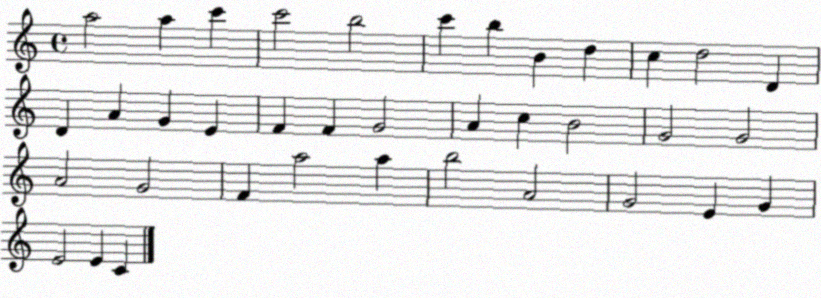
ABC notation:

X:1
T:
M:C
L:1/8
K:C
a4 a2 c'2 | c'4 b4 | c'2 b2 B2 d2 | c2 d4 D2 |
D2 A2 G2 E2 | F2 F2 G4 | A2 c2 B4 | G4 G4 |
A4 G4 | F2 a4 a2 | b4 A4 | G4 E2 G2 |
E4 E2 C2 |]